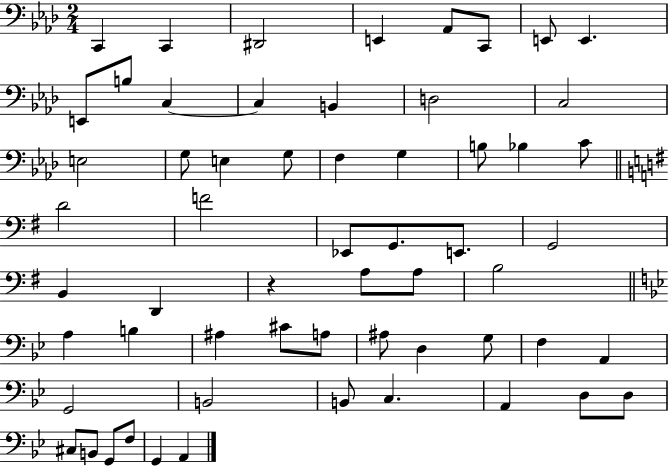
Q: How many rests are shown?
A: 1